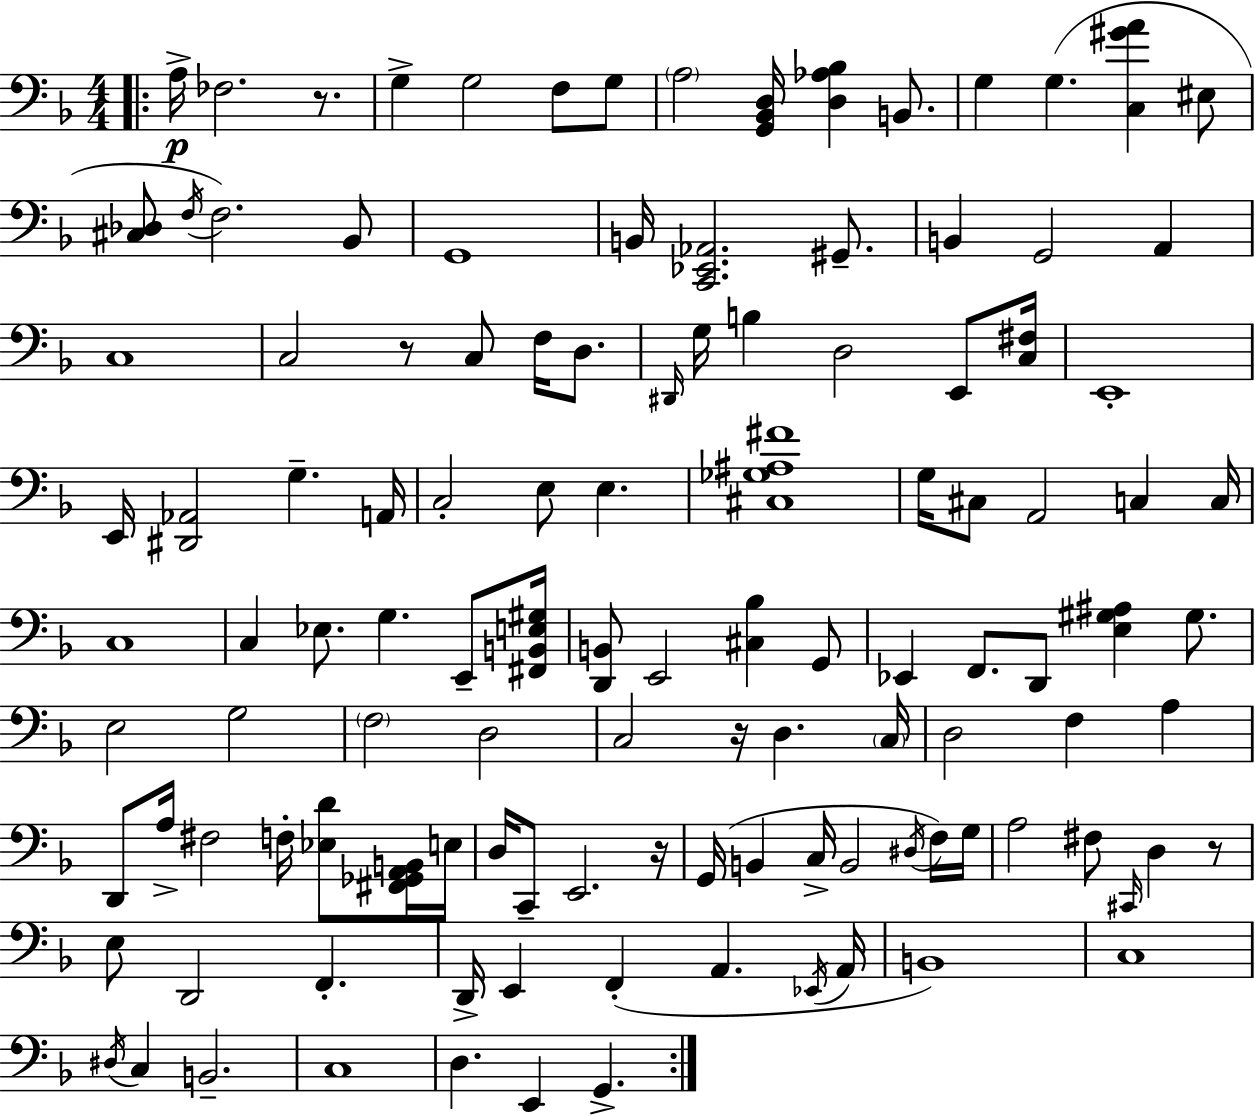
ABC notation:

X:1
T:
M:4/4
L:1/8
K:F clef=bass
|: !p!!accent!A,/2 _F,6 z3/2 | !accent!G,2 G,4 F, G, | A,4 [G,,B,,D,]/2 [D,_A,B,]2 =B,,3/2 | G,2 (G,3 [C,^GA]2 ^E, |
[^C,_D,] {/F,/2} F,6) B,, | G,,8 | =B,,/2 [C,,_E,,_A,,]6 !tenuto!^G,,3/2 | =B,,2 G,,4 A,,2 |
C,8 | C,4 z C, F,/2 D,3/2 | {^D,,/2} G,/2 =B,2 =D,4 E,, [C,^F,]/2 | .E,,8 |
E,,/2 [^D,,_A,,]4 !tenuto!G,3 =A,,/2 | .C,4 E, E,3 | [^C,_G,^A,^F]8 | G,/2 ^C, A,,4 =C,2 =C,/2 |
C,8 | C,2 _E,3/2 G,3 !tenuto!=E,, [^F,,=B,,=E,^G,]/2 | [D,,=B,,] E,,4 [^C,_B,]2 G,, | _E,,2 F,,3/2 D,, [=E,^G,^A,]2 ^G,3/2 |
E,4 G,4 | F,4 D,4 | C,4 z/2 D,3 C,/2 | D,4 F,2 A,2 |
D,, !accent!A,/2 ^F,4 .=F,/2 [_E,D] [^F,,_G,,A,,=B,,]/2 =E,/2 | D,/2 !tenuto!C,, E,,6 z/2 | (G,,/2 =B,,2 !accent!C,/2 =B,,4 {/^D,/2} F,/2) G,/2 | A,4 ^F, {^C,,/2} D,2 z |
E, D,,4 .F,,3 | !accent!D,,/2 E,,2 (.F,,2 A,,3 {/_E,,/2} A,,/2 | =B,,8) | C,8 |
{/^D,/2} C,2 !tenuto!=B,,6 | C,8 | D,3 E,,2 !accent!G,,3 :|